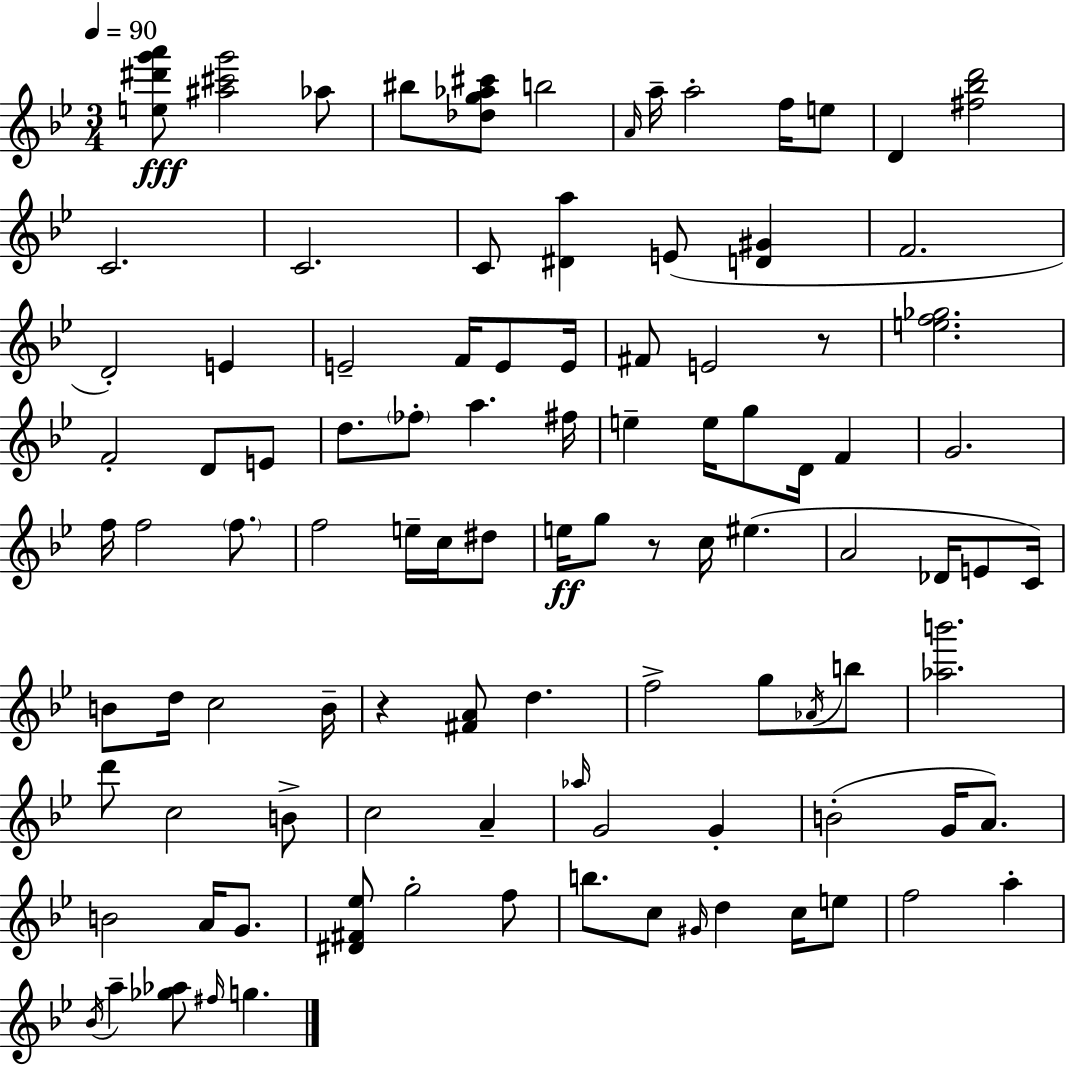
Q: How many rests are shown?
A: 3